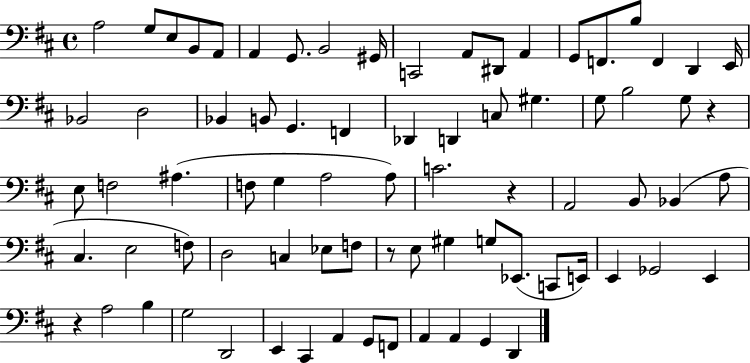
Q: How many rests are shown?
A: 4